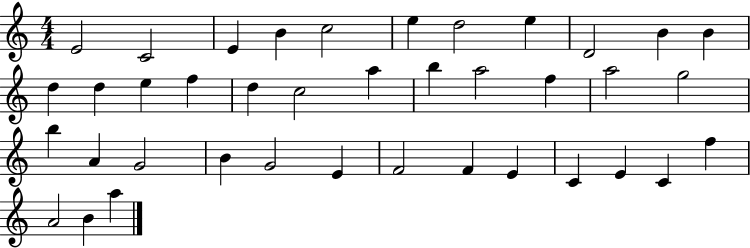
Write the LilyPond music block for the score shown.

{
  \clef treble
  \numericTimeSignature
  \time 4/4
  \key c \major
  e'2 c'2 | e'4 b'4 c''2 | e''4 d''2 e''4 | d'2 b'4 b'4 | \break d''4 d''4 e''4 f''4 | d''4 c''2 a''4 | b''4 a''2 f''4 | a''2 g''2 | \break b''4 a'4 g'2 | b'4 g'2 e'4 | f'2 f'4 e'4 | c'4 e'4 c'4 f''4 | \break a'2 b'4 a''4 | \bar "|."
}